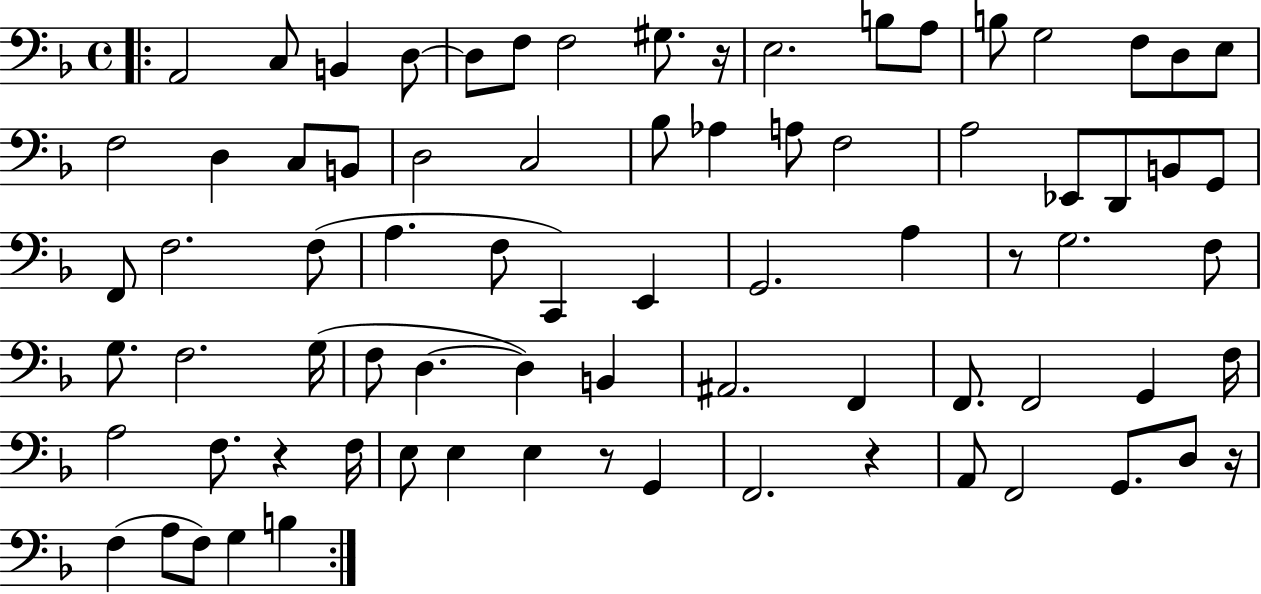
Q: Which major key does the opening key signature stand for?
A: F major